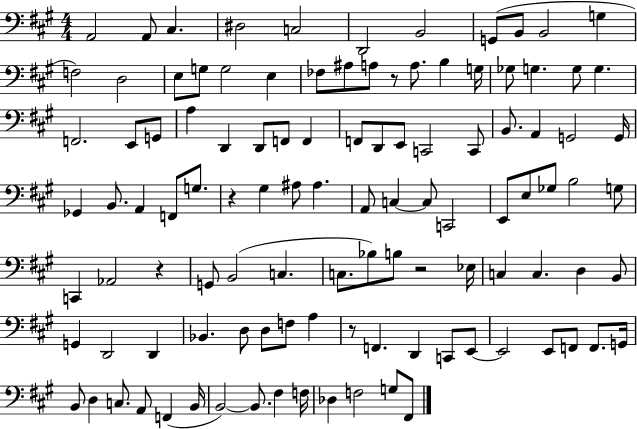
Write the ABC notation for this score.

X:1
T:
M:4/4
L:1/8
K:A clef=bass
A,,4 A,, C,3 | ^D,4 =C,4 | D,,4 B,,4 | (=G,, B,, B,,4 =G,2 |
=F,4) D,4 | E, =G, =G,4 E,2 | _F, ^A, =A, z =A,3/2 B,2 =G,/2 | _G, =G,3 =G, =G,3 |
=F,,6 E,, =G,, | A,2 D,,2 D,, =F,, =F,,2 | =F,, D,, E,, =C,,4 =C,, | B,,3/2 A,,2 =G,,4 =G,,/2 |
_G,,2 B,,3/2 A,,2 =F,, =G,3/2 | z2 G,2 ^A, ^A,3 | A,, =C,2- =C, =C,,4 | E,, E, _G, B,4 =G, |
=C,,2 _A,,4 z2 | =G,, (B,,4 =C,3 | =C,3/2 _B,) =B, z4 _E,/2 | =C,2 =C,3 D,2 B,, |
=G,,2 D,,4 D,,2 | _B,,3 D, D, =F, A,2 | z =F,,3 D,,2 =C,, E,,- | E,,4 E,, =F,, =F,,3/2 =G,,/2 |
B,, D,2 =C,3/2 A,, (=F,,2 B,,/2 | B,,4-) B,,3/2 F,2 =F,/2 | _D,2 =F,4 =G, ^F,, |]